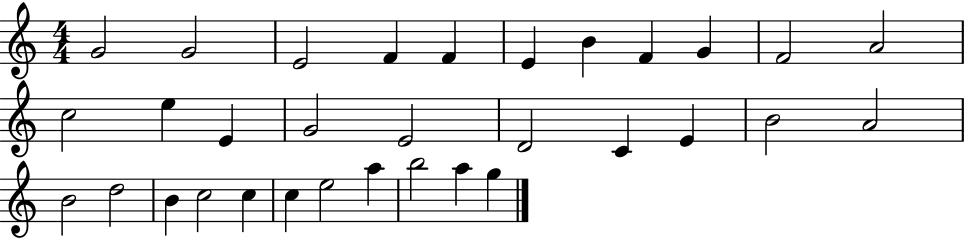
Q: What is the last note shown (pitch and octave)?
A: G5